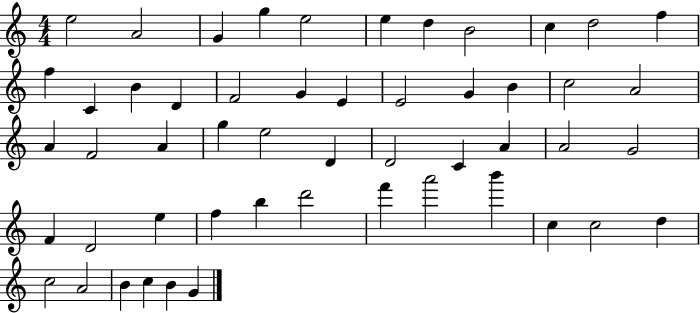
X:1
T:
M:4/4
L:1/8
K:C
e4 A4 | G2 g2 e4 | e2 d2 B4 | c2 d4 f2 |
f2 C2 B2 D2 | F4 G2 E2 | E4 G2 B2 | c4 A4 |
A2 F4 A2 | g2 e4 D2 | D4 C2 A2 | A4 G4 |
F2 D4 e2 | f2 b2 d'4 | f'2 a'4 b'2 | c2 c4 d2 |
c4 A4 | B2 c2 B2 G2 |]